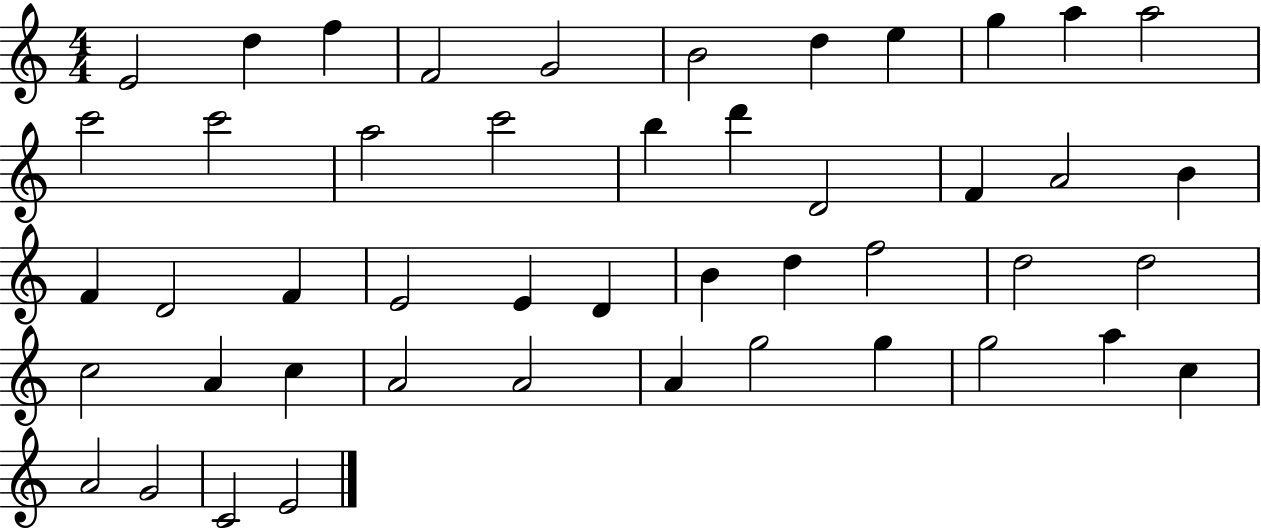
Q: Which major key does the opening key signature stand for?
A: C major